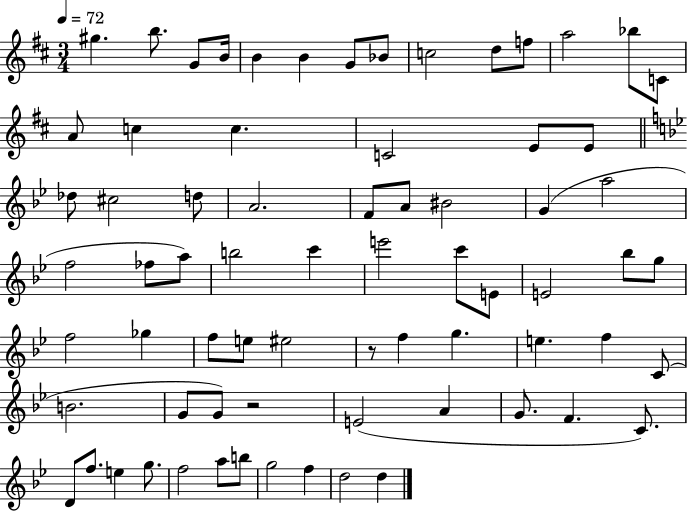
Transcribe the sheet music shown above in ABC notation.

X:1
T:
M:3/4
L:1/8
Q:1/4=72
K:D
^g3 b3/2 =G B/2 | B2 B2 G _B | =c4 d =f | a4 _b =C |
A =c2 =c3 | =C4 E E ||
K:Bb
_d ^c4 =d | A6 | F A ^B4 | (G2 a4 |
f4 _f a) | =b4 c'2 | =e'4 c' =E | =E4 b g |
f4 _g2 | f =e ^e4 | z f2 g3 | =e3 f2 (C |
=B6 | G G) z4 | (=E4 A2 | G3/2 F3 C3/2) |
D f3/2 =e2 g3/2 | f4 a =b | g4 f2 | d4 d2 |]